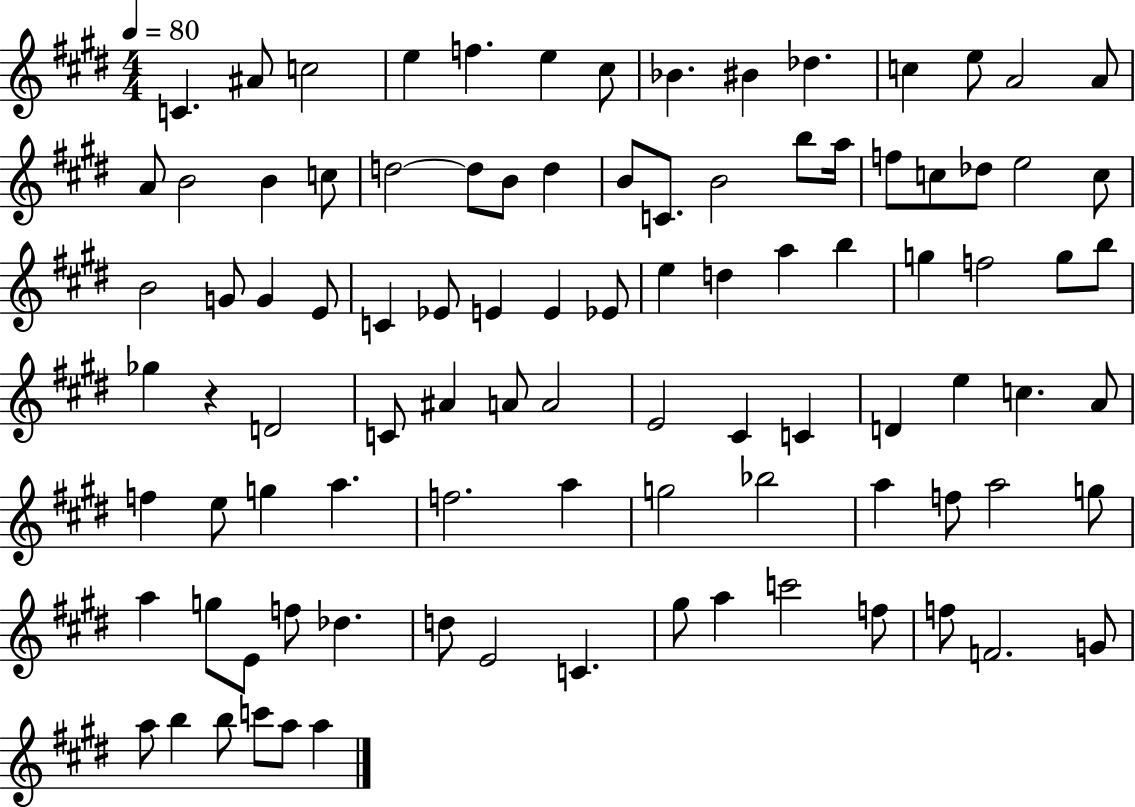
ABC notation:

X:1
T:
M:4/4
L:1/8
Q:1/4=80
K:E
=C3 ^A =c4 | e2 =f3 e2 c | _B3 ^B2 _d3 | =c2 e A4 A |
A B4 B2 =c | =d4- =d B =d2 | B =C3/2 B4 b a/2 | =f =c _d e4 =c |
B4 =G =G2 E | =C2 _E =E2 =E2 _E | e2 =d2 a2 b2 | =g2 =f4 =g b |
_g2 z2 =D4 | =C ^A2 =A =A4 | E4 C2 =C2 | =D2 e2 =c3 A |
=f2 e =g2 a3 | =f6 a2 | =g4 _b4 | a2 =f a4 =g |
a2 =g E =f _d3 | =d E4 =C3 | g a2 =c'4 =f | =f =F6 =G |
a b2 b =c' a a2 |]